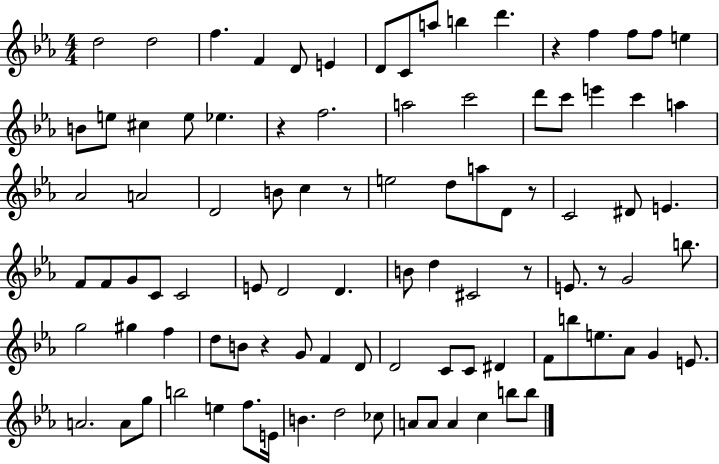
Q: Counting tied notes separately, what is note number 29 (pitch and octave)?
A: Ab4